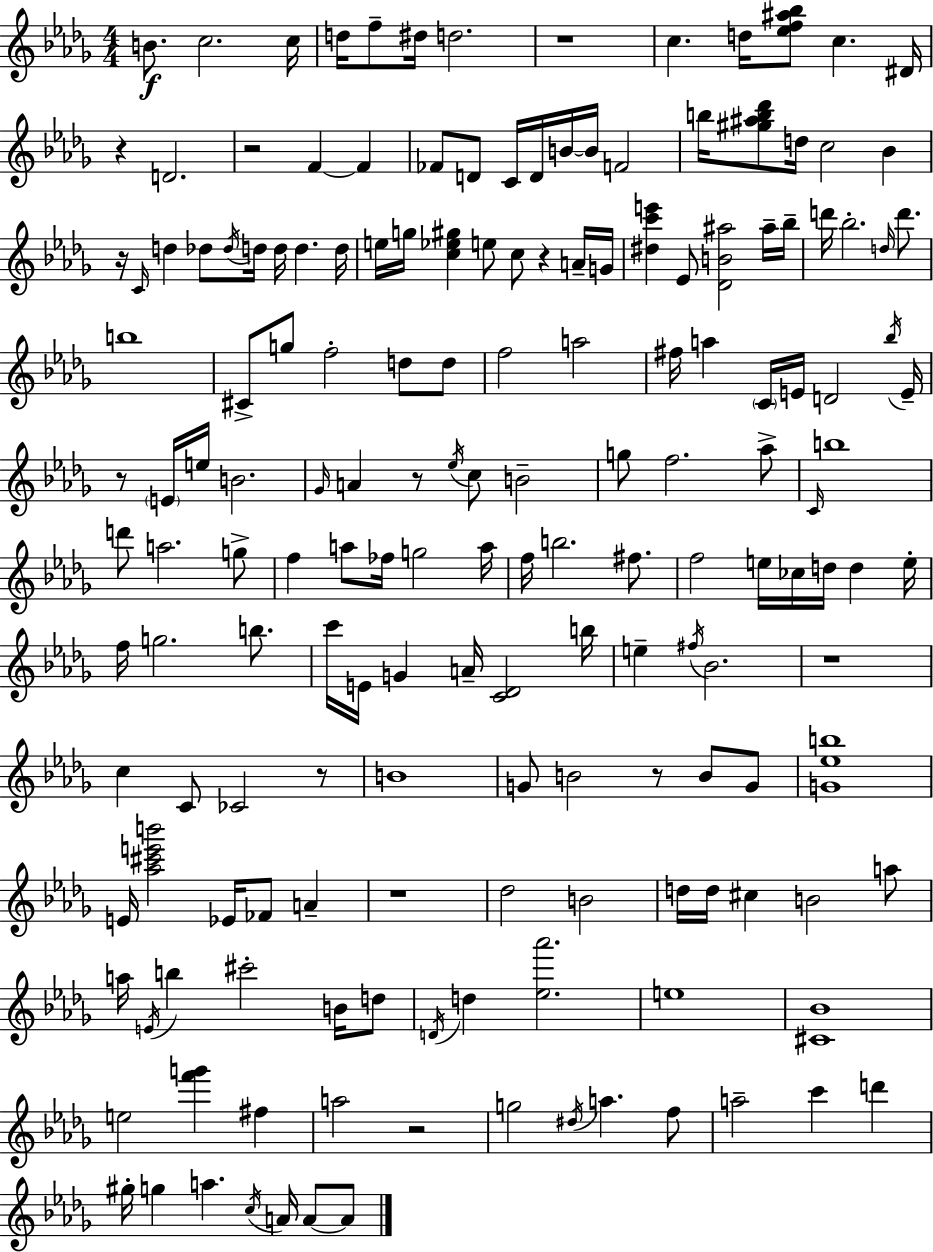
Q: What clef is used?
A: treble